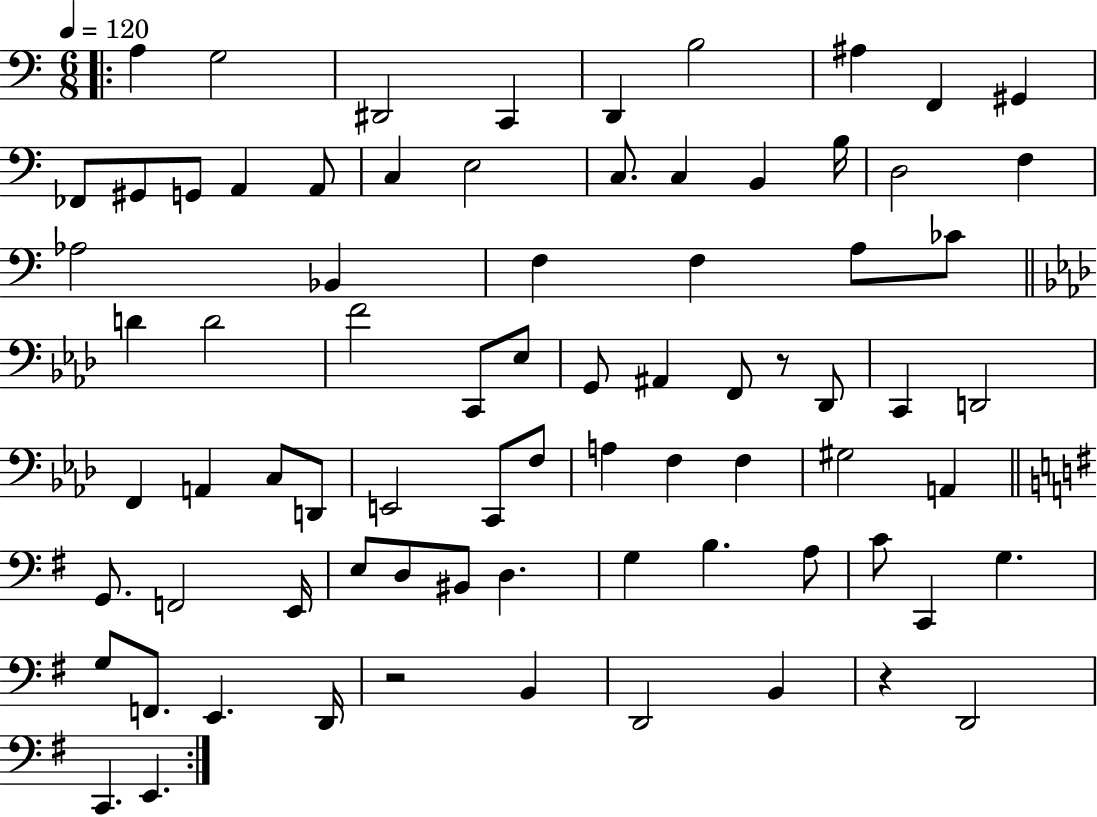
{
  \clef bass
  \numericTimeSignature
  \time 6/8
  \key c \major
  \tempo 4 = 120
  \repeat volta 2 { \bar ".|:" a4 g2 | dis,2 c,4 | d,4 b2 | ais4 f,4 gis,4 | \break fes,8 gis,8 g,8 a,4 a,8 | c4 e2 | c8. c4 b,4 b16 | d2 f4 | \break aes2 bes,4 | f4 f4 a8 ces'8 | \bar "||" \break \key f \minor d'4 d'2 | f'2 c,8 ees8 | g,8 ais,4 f,8 r8 des,8 | c,4 d,2 | \break f,4 a,4 c8 d,8 | e,2 c,8 f8 | a4 f4 f4 | gis2 a,4 | \break \bar "||" \break \key g \major g,8. f,2 e,16 | e8 d8 bis,8 d4. | g4 b4. a8 | c'8 c,4 g4. | \break g8 f,8. e,4. d,16 | r2 b,4 | d,2 b,4 | r4 d,2 | \break c,4. e,4. | }
}